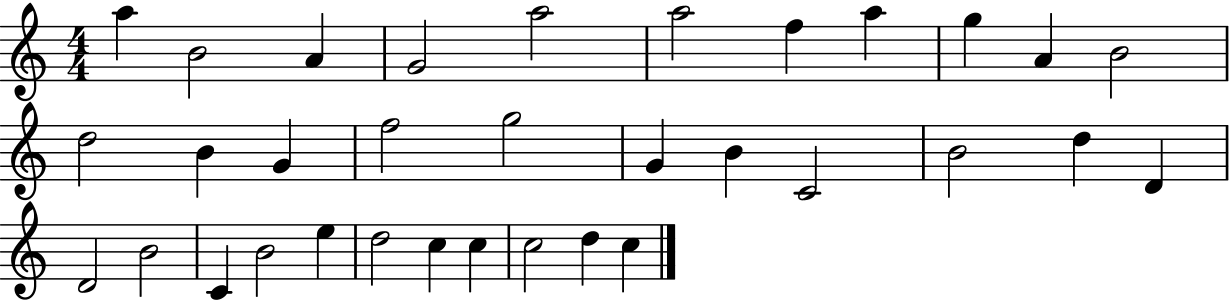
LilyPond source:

{
  \clef treble
  \numericTimeSignature
  \time 4/4
  \key c \major
  a''4 b'2 a'4 | g'2 a''2 | a''2 f''4 a''4 | g''4 a'4 b'2 | \break d''2 b'4 g'4 | f''2 g''2 | g'4 b'4 c'2 | b'2 d''4 d'4 | \break d'2 b'2 | c'4 b'2 e''4 | d''2 c''4 c''4 | c''2 d''4 c''4 | \break \bar "|."
}